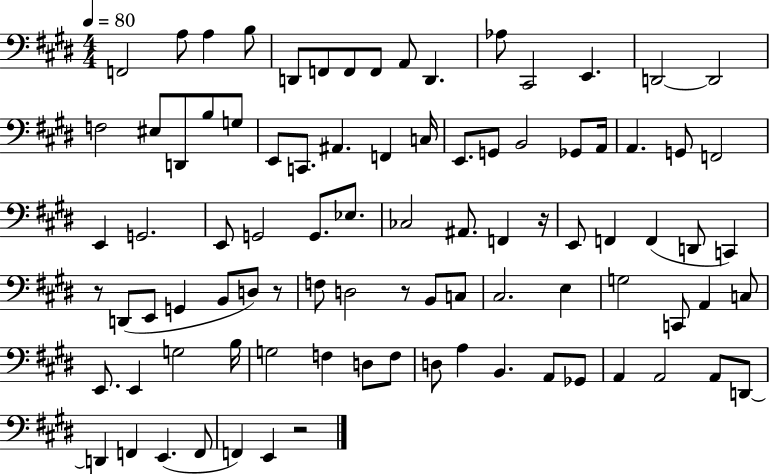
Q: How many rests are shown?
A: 5